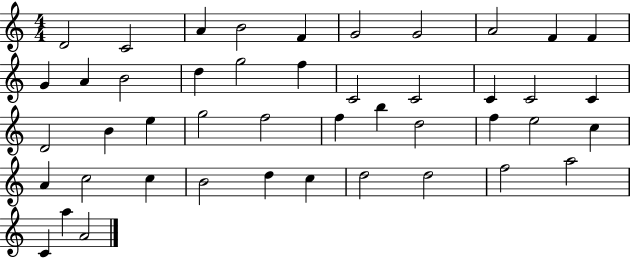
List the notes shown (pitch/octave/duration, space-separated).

D4/h C4/h A4/q B4/h F4/q G4/h G4/h A4/h F4/q F4/q G4/q A4/q B4/h D5/q G5/h F5/q C4/h C4/h C4/q C4/h C4/q D4/h B4/q E5/q G5/h F5/h F5/q B5/q D5/h F5/q E5/h C5/q A4/q C5/h C5/q B4/h D5/q C5/q D5/h D5/h F5/h A5/h C4/q A5/q A4/h